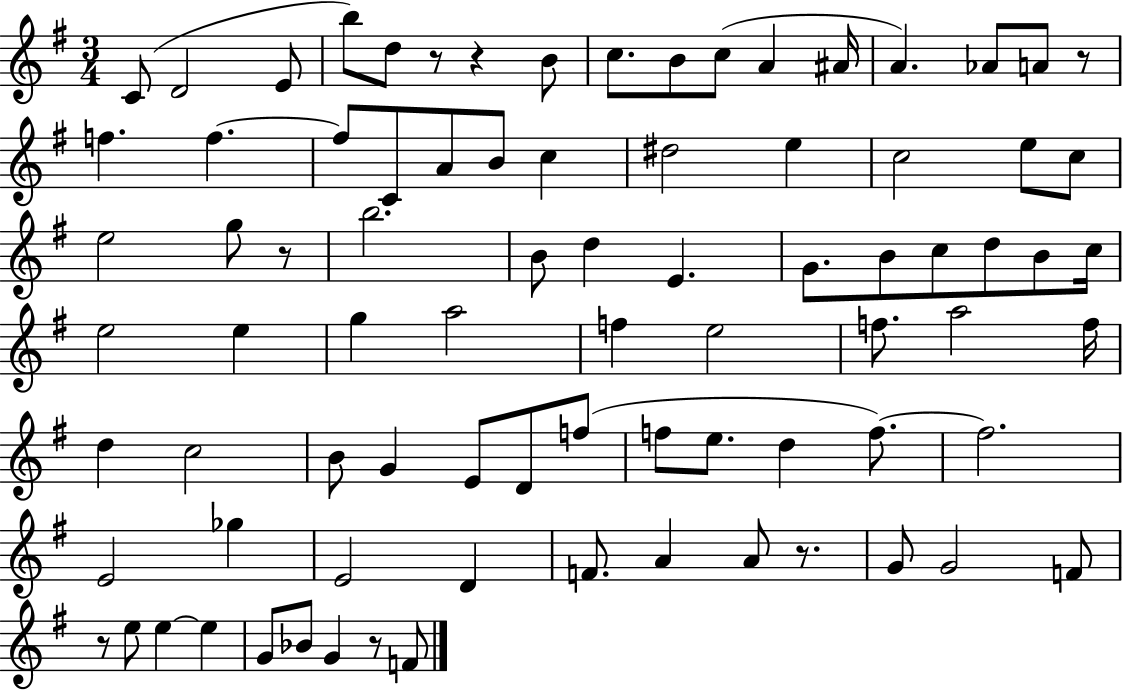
C4/e D4/h E4/e B5/e D5/e R/e R/q B4/e C5/e. B4/e C5/e A4/q A#4/s A4/q. Ab4/e A4/e R/e F5/q. F5/q. F5/e C4/e A4/e B4/e C5/q D#5/h E5/q C5/h E5/e C5/e E5/h G5/e R/e B5/h. B4/e D5/q E4/q. G4/e. B4/e C5/e D5/e B4/e C5/s E5/h E5/q G5/q A5/h F5/q E5/h F5/e. A5/h F5/s D5/q C5/h B4/e G4/q E4/e D4/e F5/e F5/e E5/e. D5/q F5/e. F5/h. E4/h Gb5/q E4/h D4/q F4/e. A4/q A4/e R/e. G4/e G4/h F4/e R/e E5/e E5/q E5/q G4/e Bb4/e G4/q R/e F4/e